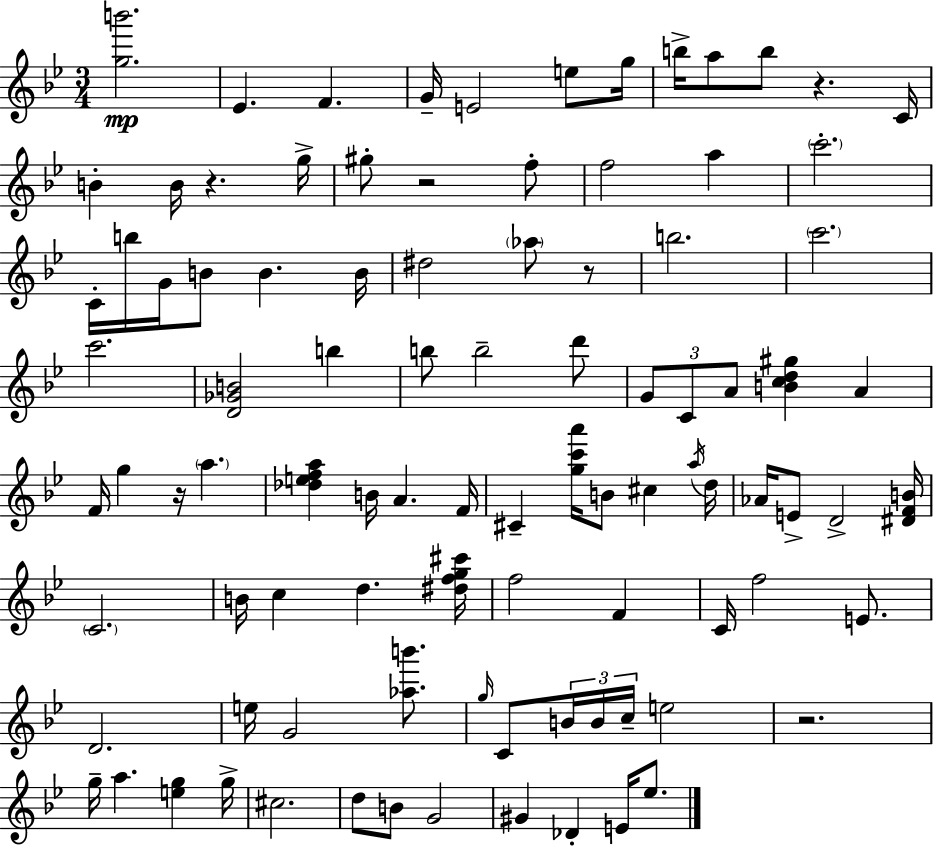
[G5,B6]/h. Eb4/q. F4/q. G4/s E4/h E5/e G5/s B5/s A5/e B5/e R/q. C4/s B4/q B4/s R/q. G5/s G#5/e R/h F5/e F5/h A5/q C6/h. C4/s B5/s G4/s B4/e B4/q. B4/s D#5/h Ab5/e R/e B5/h. C6/h. C6/h. [D4,Gb4,B4]/h B5/q B5/e B5/h D6/e 3(G4/e C4/e A4/e) [B4,C5,D5,G#5]/q A4/q F4/s G5/q R/s A5/q. [Db5,E5,F5,A5]/q B4/s A4/q. F4/s C#4/q [G5,C6,A6]/s B4/e C#5/q {A5/s} D5/s Ab4/s E4/e D4/h [D#4,F4,B4]/s C4/h. B4/s C5/q D5/q. [D#5,F5,G5,C#6]/s F5/h F4/q C4/s F5/h E4/e. D4/h. E5/s G4/h [Ab5,B6]/e. {G5/s} C4/e 3(B4/s B4/s C5/s) E5/h R/h. G5/s A5/q. [E5,G5]/q G5/s C#5/h. D5/e B4/e G4/h G#4/q Db4/q E4/s Eb5/e.